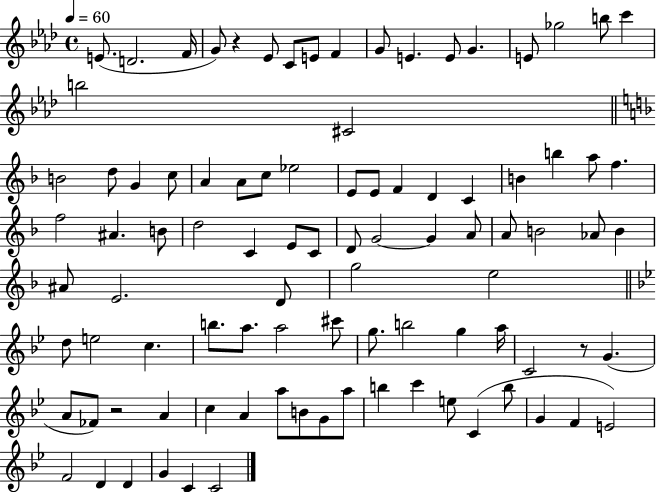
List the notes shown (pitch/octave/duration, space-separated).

E4/e. D4/h. F4/s G4/e R/q Eb4/e C4/e E4/e F4/q G4/e E4/q. E4/e G4/q. E4/e Gb5/h B5/e C6/q B5/h C#4/h B4/h D5/e G4/q C5/e A4/q A4/e C5/e Eb5/h E4/e E4/e F4/q D4/q C4/q B4/q B5/q A5/e F5/q. F5/h A#4/q. B4/e D5/h C4/q E4/e C4/e D4/e G4/h G4/q A4/e A4/e B4/h Ab4/e B4/q A#4/e E4/h. D4/e G5/h E5/h D5/e E5/h C5/q. B5/e. A5/e. A5/h C#6/e G5/e. B5/h G5/q A5/s C4/h R/e G4/q. A4/e Fb4/e R/h A4/q C5/q A4/q A5/e B4/e G4/e A5/e B5/q C6/q E5/e C4/q B5/e G4/q F4/q E4/h F4/h D4/q D4/q G4/q C4/q C4/h